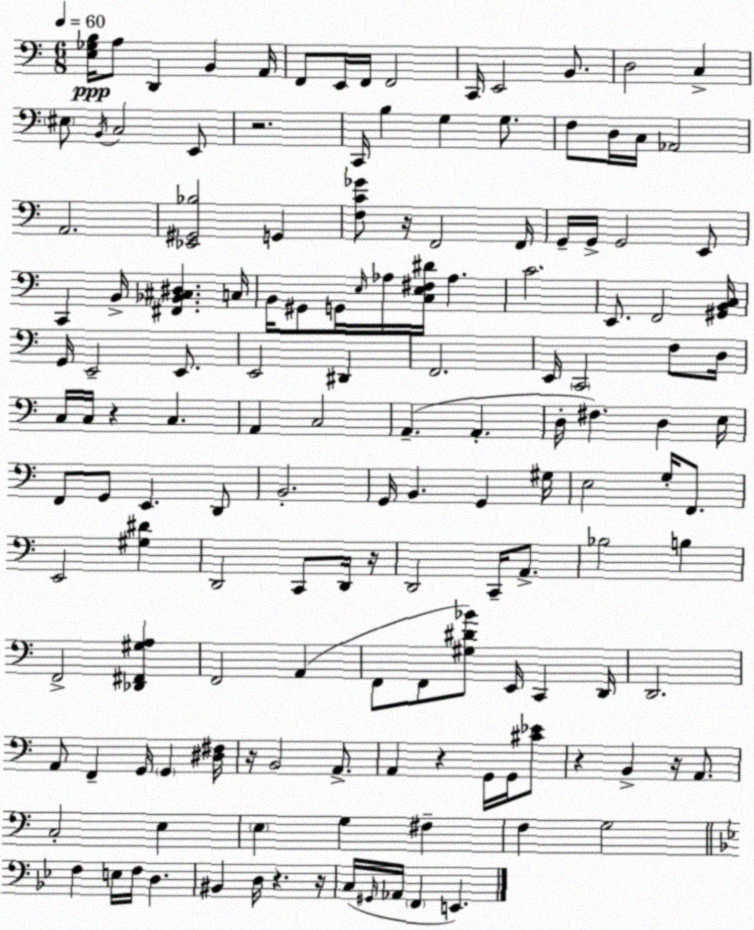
X:1
T:
M:6/8
L:1/8
Q:1/4=60
K:Am clef=bass
!ppp![E,_G,B,]/2 A, D,,2 B,,2 A,,/2 | F,, E,,/2 F,,/2 F,,4 | C,,/2 E,,4 B,,3/2 | D,4 !accent!C,2 |
^E, {/B,,/2} C,4 =E,, | z6 | C,,/2 B,2 G,2 G,3/2 | F, D,/2 C,/2 _A,,4 |
A,,6 | [_E,,^G,,_B,]4 =G,,2 | [F,C_G] z/2 F,,4 F,,/2 | !tenuto!G,,/2 !accent!G,,/2 G,,4 E,, |
C,,2 !accent!B,,/2 [^F,,_B,,^C,^D,]3 =C,/2 | B,,/2 ^G,, =G,,/2 {E,/2} _A,/2 [C,E,^F,^D]/2 _A,3 | C6 | E,,3/2 F,,4 [^G,,B,,C,]/2 |
G,,/2 !tenuto!E,,4 E,,3/2 | E,,4 ^D,,2 | F,,6 | E,,/2 C,,4 F, D,/2 |
C,/2 C,/2 z2 C,3 | A,,2 C,4 | (!tenuto!A,,3 .A,,3 | .D,/2 ^F,3) D,2 E,/2 |
F,, G,, E,,3 D,, | .B,,6 | G,,/2 B,,3 G,,2 ^G,/2 | E,4 .G,/2 F,,3/2 |
E,,4 [^G,^D]2 | D,,4 C,, D,,/2 z/2 | D,,4 !tenuto!C,,/2 !accent!A,,3/2 | _B,4 =B,2 |
!accent!F,,4 [_D,,^F,,^G,A,]2 | F,,4 (A,,2 | F,, F,, [^G,^D_B]) E,,/2 C,,2 =D,,/2 | D,,6 |
A,, !tenuto!F,,2 G,,/2 G,,2 [^D,^F,]/2 | z/2 B,,4 !accent!A,,3/2 | A,,2 z2 G,,/2 G,,/2 [^C_E] | z2 !accent!B,,2 z/2 A,,3/2 |
.C,4 E,2 | E,2 G,2 !tenuto!^F,2 | F,2 G,4 ||
K:Bb clef=bass
F,2 =E,/2 F,/2 D,3 | ^B,,2 D,/2 z3 z/2 | (C,/2 {^G,,/2} _A,,/2 F,,2 =E,,3) |]